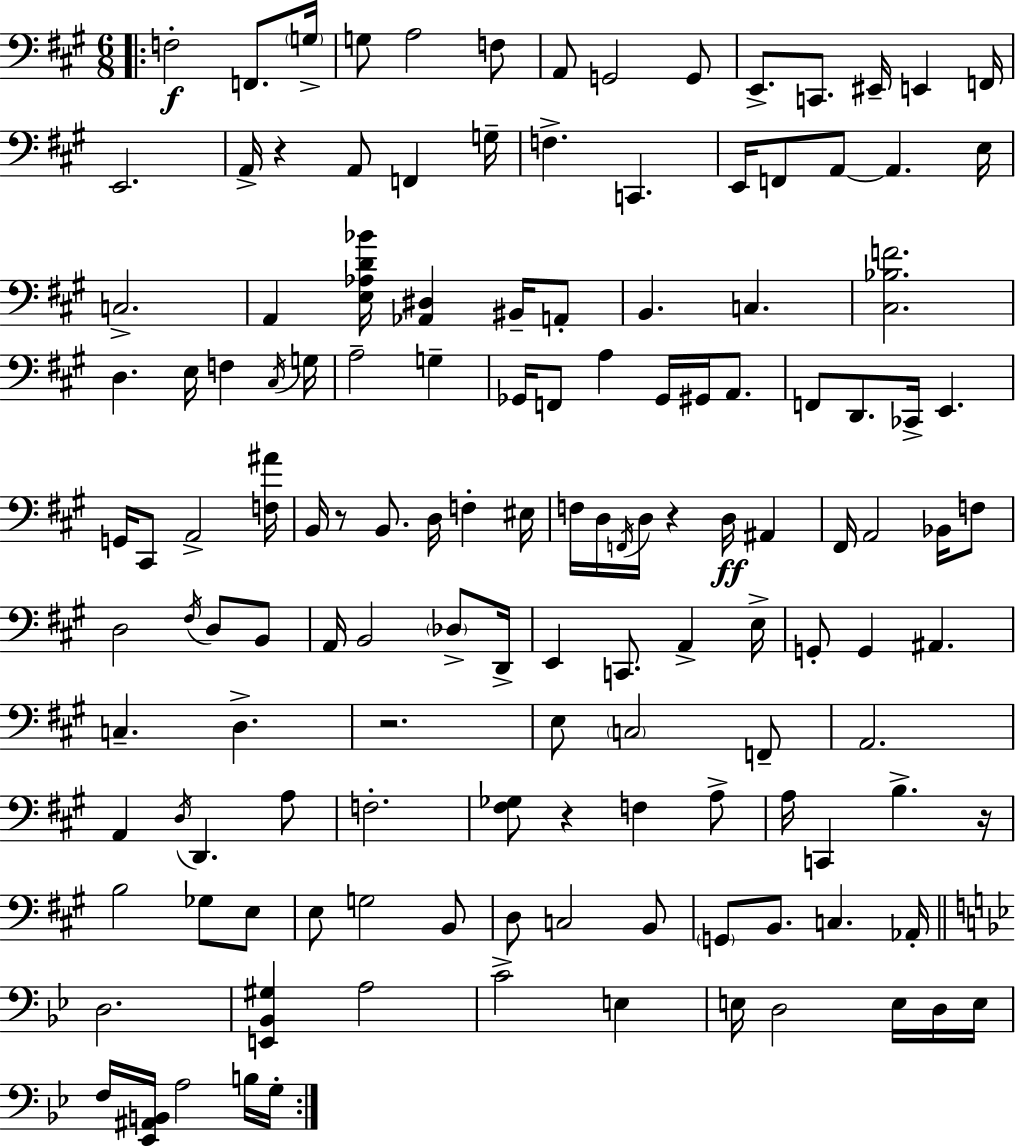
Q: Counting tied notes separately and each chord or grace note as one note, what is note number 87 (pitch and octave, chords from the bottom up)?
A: C3